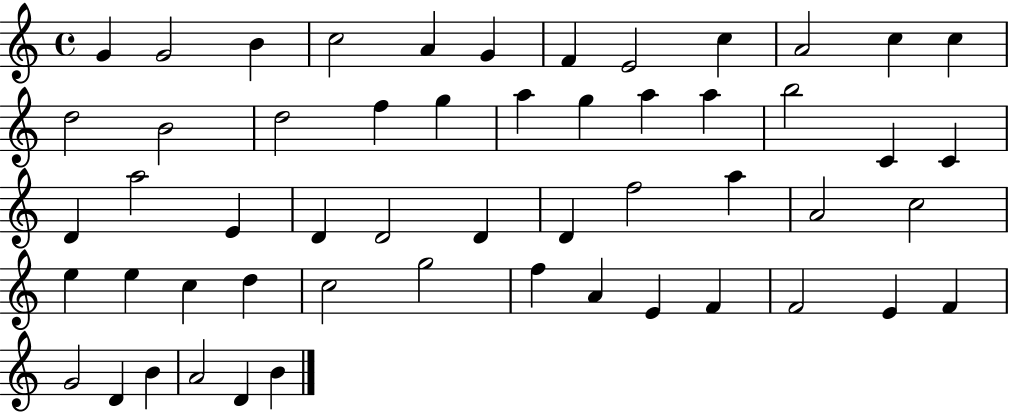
G4/q G4/h B4/q C5/h A4/q G4/q F4/q E4/h C5/q A4/h C5/q C5/q D5/h B4/h D5/h F5/q G5/q A5/q G5/q A5/q A5/q B5/h C4/q C4/q D4/q A5/h E4/q D4/q D4/h D4/q D4/q F5/h A5/q A4/h C5/h E5/q E5/q C5/q D5/q C5/h G5/h F5/q A4/q E4/q F4/q F4/h E4/q F4/q G4/h D4/q B4/q A4/h D4/q B4/q